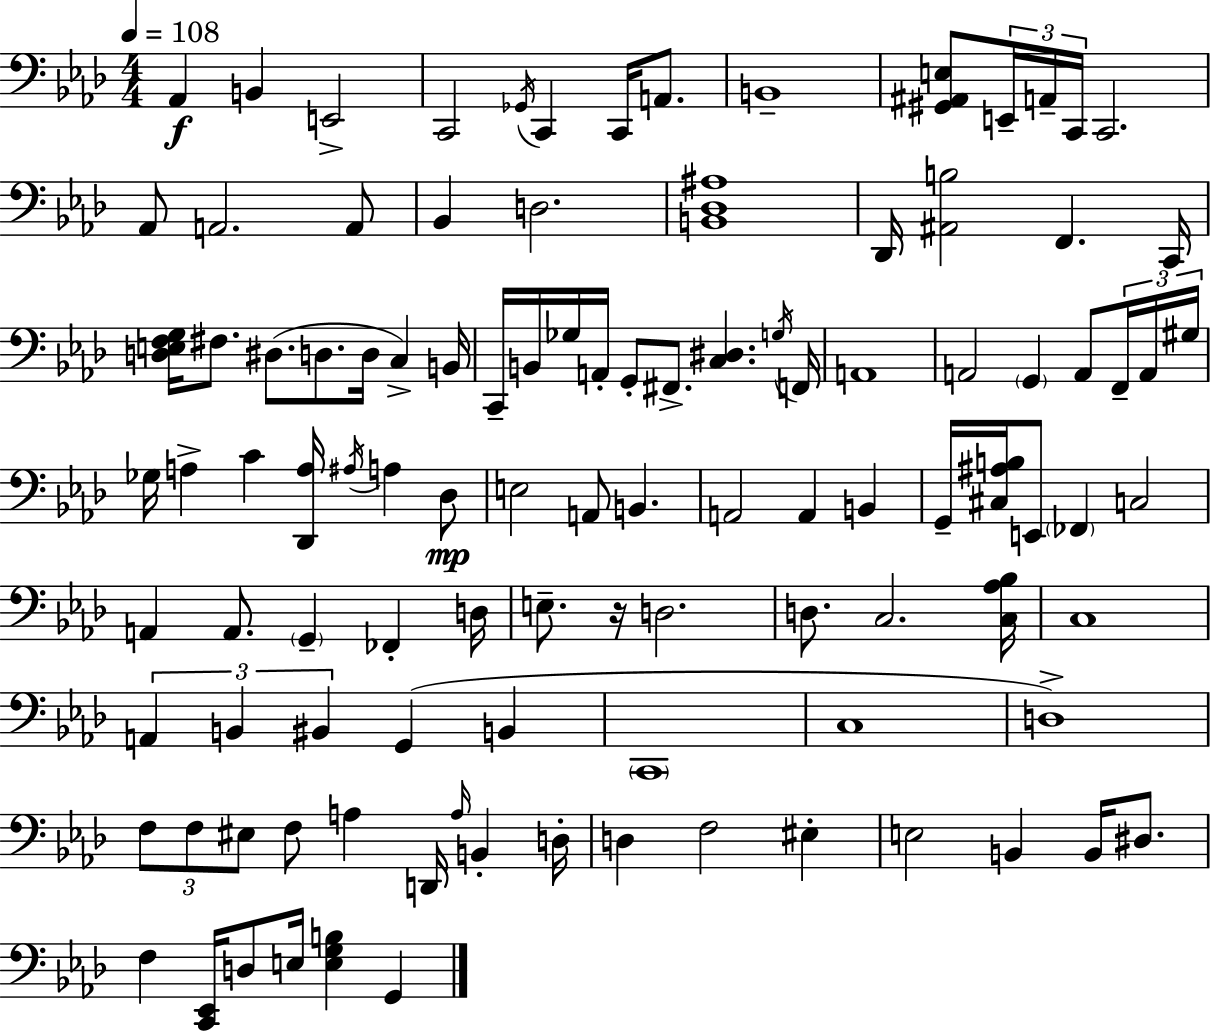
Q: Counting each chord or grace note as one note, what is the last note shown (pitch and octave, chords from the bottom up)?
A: G2